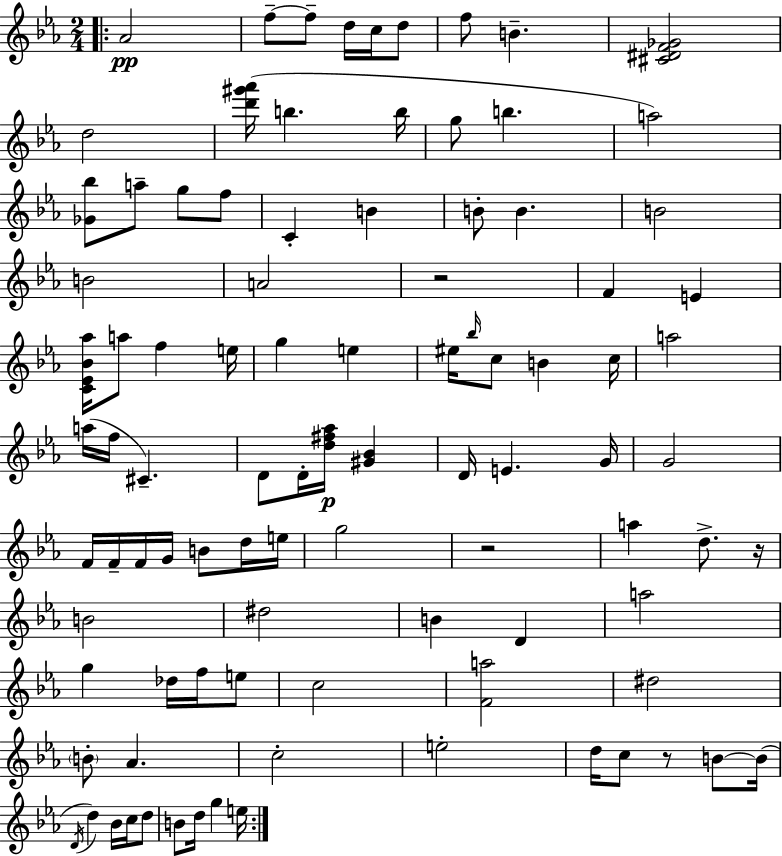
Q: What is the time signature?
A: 2/4